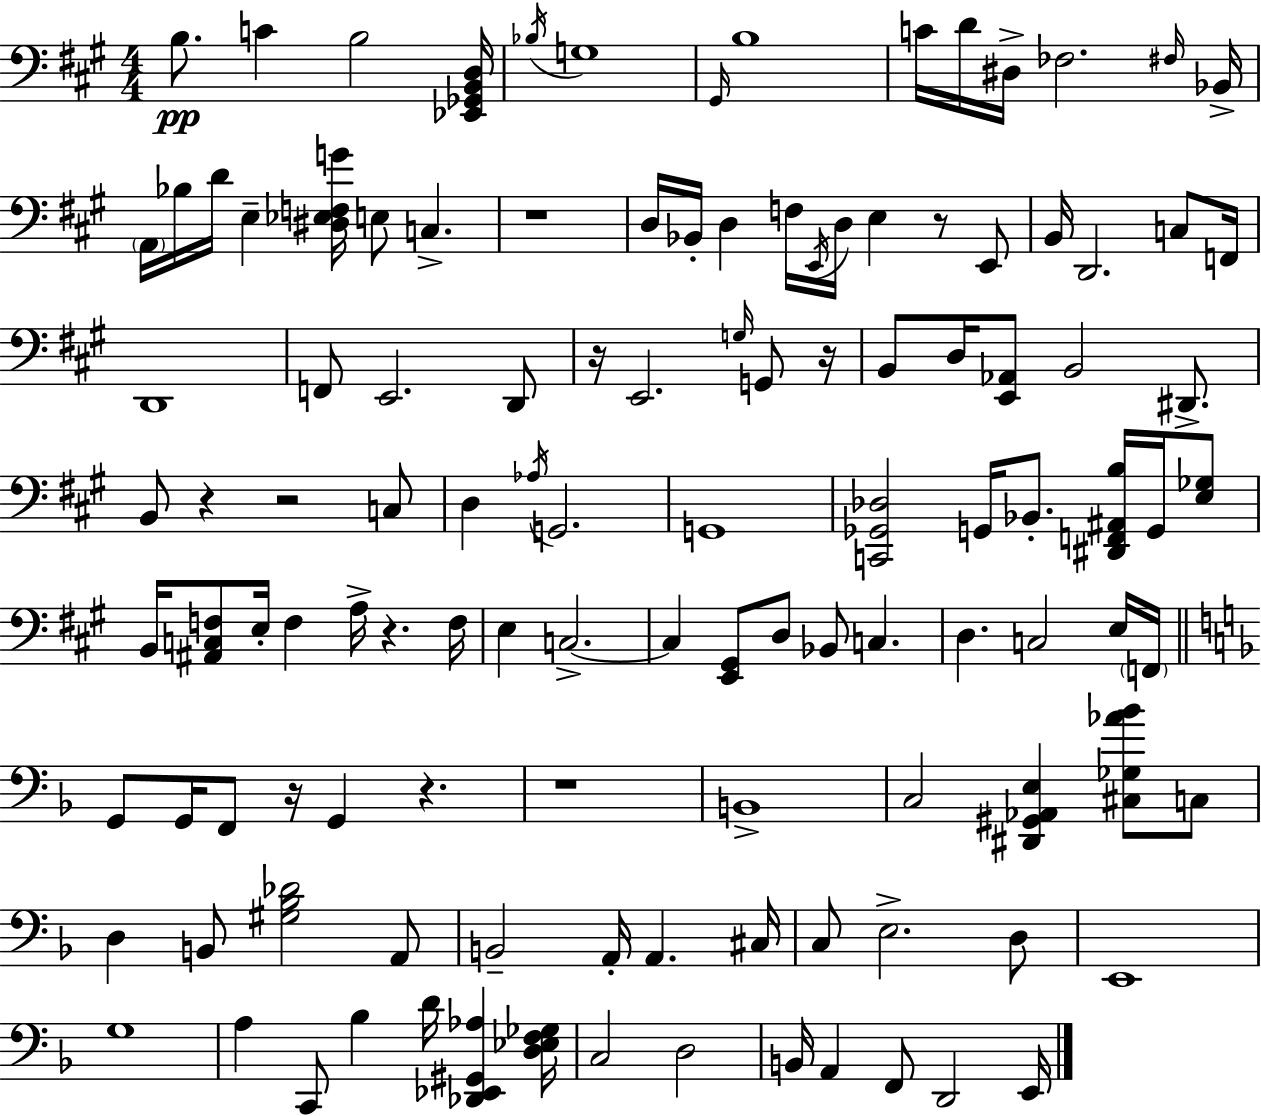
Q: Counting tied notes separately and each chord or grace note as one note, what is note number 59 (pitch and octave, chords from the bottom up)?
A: [A#2,C3,F3]